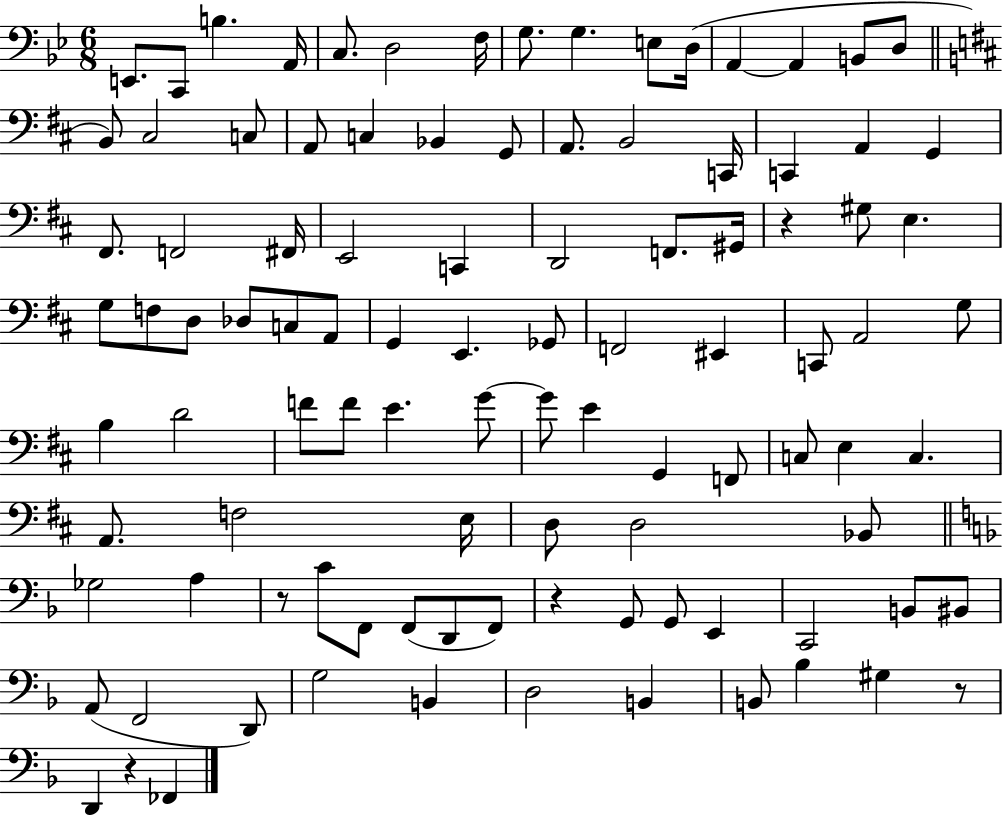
X:1
T:
M:6/8
L:1/8
K:Bb clef=bass
=E,,3/2 C,, =B,3 A,,/2 | C,3/2 D,4 F,/2 | G,3/2 G,3 =E, (D,/2 | A,,2- A,,2 =B,, D, ||
K:D clef=bass
B,,) C,4 =C, | A,, =C,2 _B,,2 G,, | A,,3/2 B,,4 =C,,/2 | =C,,2 A,,2 G,,2 |
F,,3/2 =F,,4 ^F,,/2 | E,,4 =C,,2 | D,,4 =F,,3/2 ^G,,/2 | z2 ^G, E,3 |
G, =F, D, _D, =C, A,, | G,,2 E,,3 _G,, | =F,,4 ^E,,2 | =C,, A,,4 G, |
B,2 D4 | =F =F E3 G- | G E2 G,,2 =F,, | =C, E,2 =C,3 |
A,,3/2 =F,4 E,/2 | D, D,4 _B,, ||
K:Dm clef=bass
_G,4 A,2 | z C F,, (F,, D,, F,,) | z2 G,, G,, E,,2 | C,,4 =B,, ^B,, |
(A,, F,,4 D,,) | G,4 =B,,2 | D,4 =B,,2 | =B,, _B,2 ^G,2 z |
D,,2 z2 _F,,2 |]